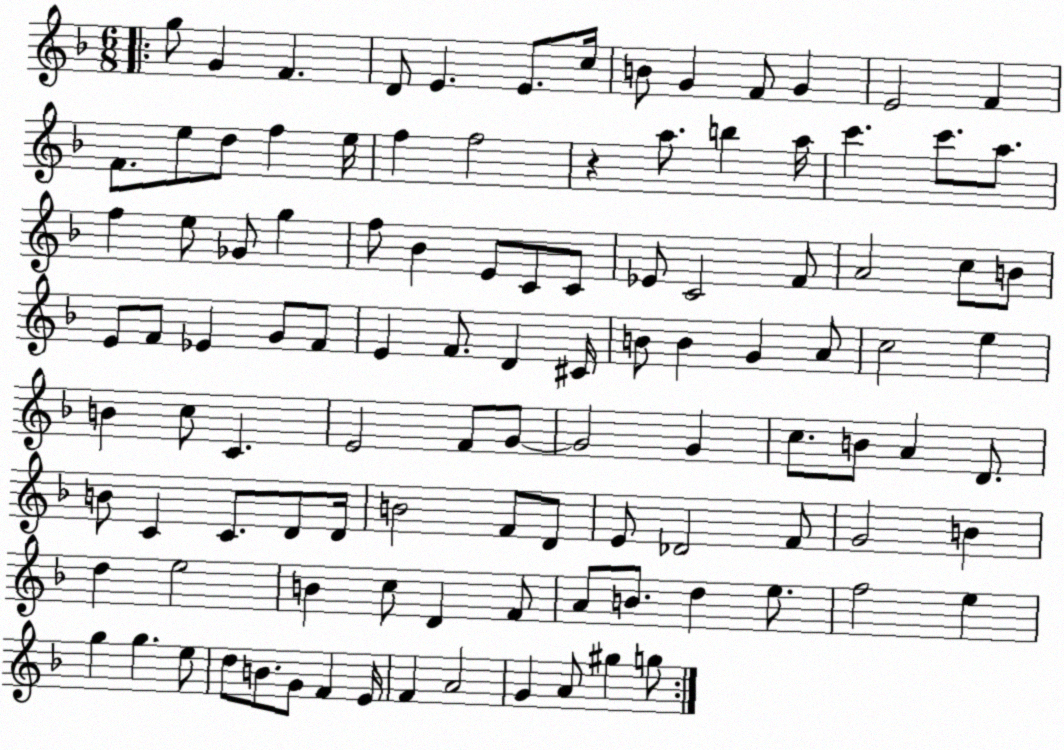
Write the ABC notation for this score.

X:1
T:
M:6/8
L:1/8
K:F
|: g G2 F3 | D E3 E3/2 c/2 | =B G2 F G2 | E4 F2 |
F3/2 e d f2 e/2 | f2 f4 | z2 a3/2 =b2 a/2 | c'3 c'3/2 a3/2 |
f2 e _G =g2 | f B2 E C C | _E C4 F | A4 c =B |
E F _E2 G F | E2 F3/2 D2 ^C/2 | =B =B2 G2 A | c4 e2 |
=B2 c C3 | E4 F G- | G4 G2 | c3/2 =B A2 D3/2 |
=B C2 C3/2 D D/2 | =B4 F D | E _D4 F | G4 =B2 |
d2 e4 | =B2 c D2 F | A =B3/2 d2 e3/2 | f4 e2 |
g2 g3 e | d =B3/2 G F2 E/2 | F2 A4 | G2 A ^g2 =g :|